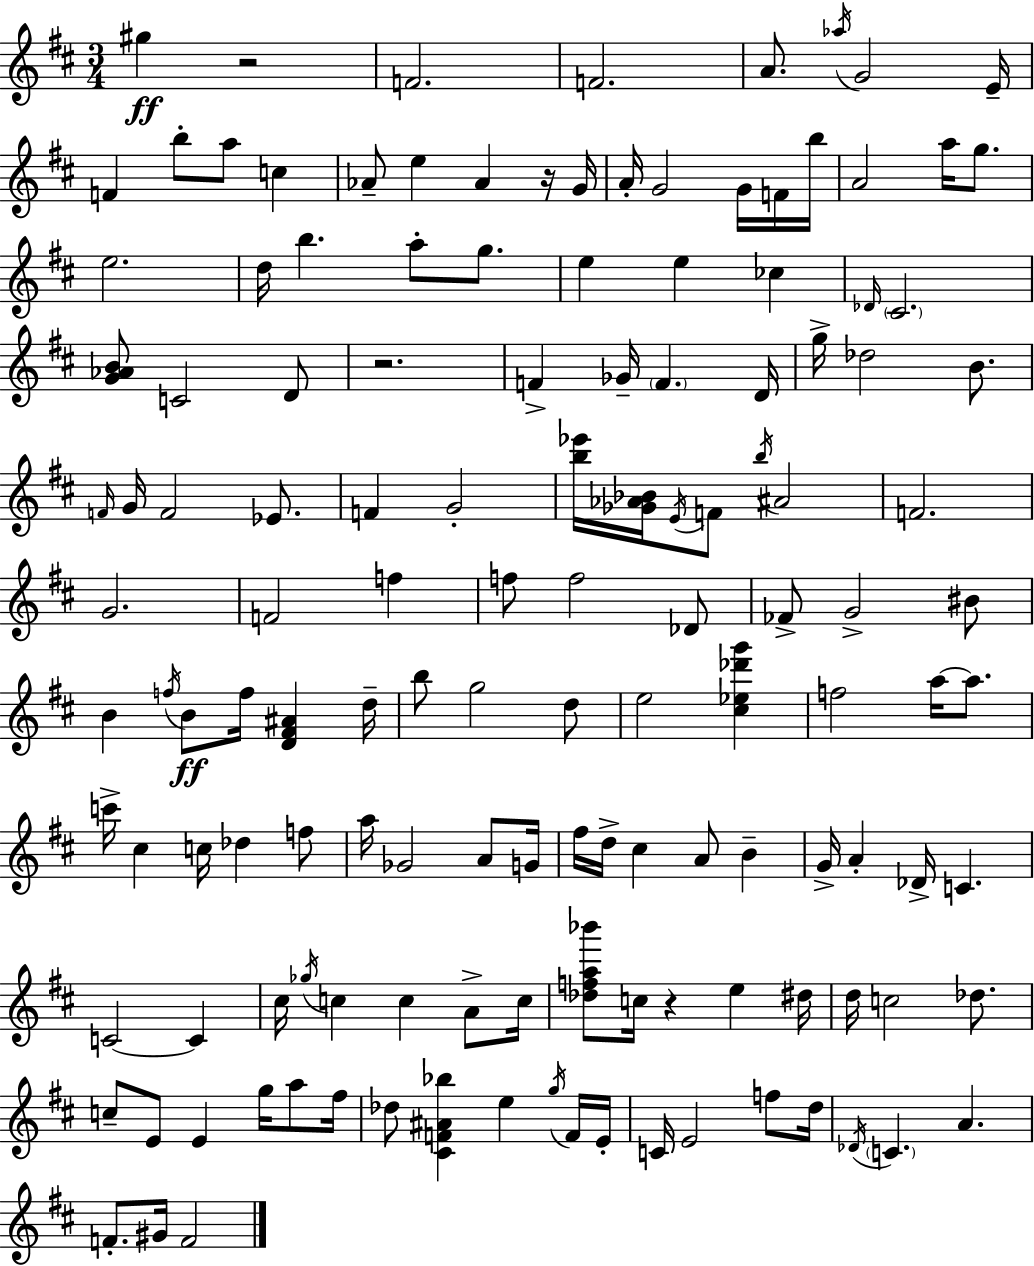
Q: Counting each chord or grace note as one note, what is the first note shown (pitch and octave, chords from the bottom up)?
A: G#5